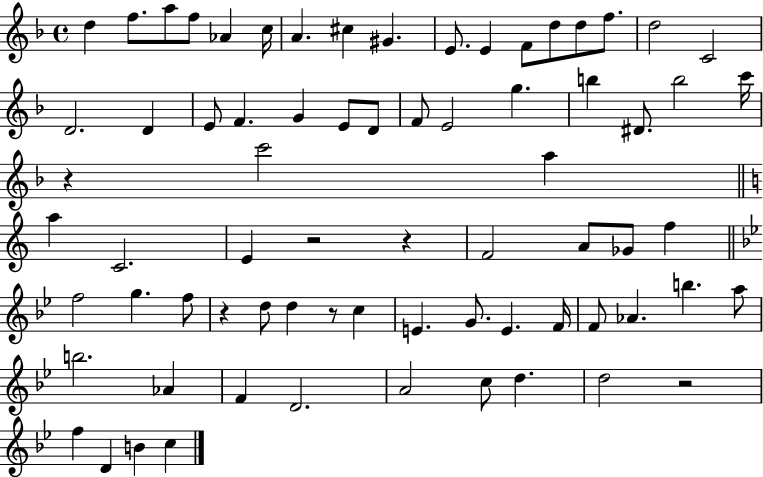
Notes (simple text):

D5/q F5/e. A5/e F5/e Ab4/q C5/s A4/q. C#5/q G#4/q. E4/e. E4/q F4/e D5/e D5/e F5/e. D5/h C4/h D4/h. D4/q E4/e F4/q. G4/q E4/e D4/e F4/e E4/h G5/q. B5/q D#4/e. B5/h C6/s R/q C6/h A5/q A5/q C4/h. E4/q R/h R/q F4/h A4/e Gb4/e F5/q F5/h G5/q. F5/e R/q D5/e D5/q R/e C5/q E4/q. G4/e. E4/q. F4/s F4/e Ab4/q. B5/q. A5/e B5/h. Ab4/q F4/q D4/h. A4/h C5/e D5/q. D5/h R/h F5/q D4/q B4/q C5/q